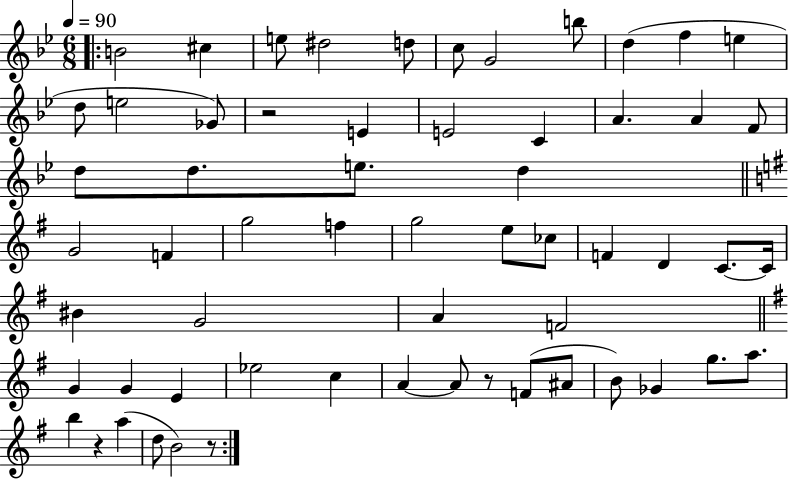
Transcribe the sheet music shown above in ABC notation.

X:1
T:
M:6/8
L:1/8
Q:1/4=90
K:Bb
|: =B4 ^c2 | =e ^d4 =d | c G4 =b | (d2 f2 =e2 |
d =e4 _G) | z4 =E2 | =E4 C2 | A3 A2 F |
d d3/2 =e3/2 d2 ||
K:G
G4 =F2 | g4 =f2 | g4 e _c | =F2 D2 C3/2- C/2 |
^B2 G4 | A2 =F4 ||
K:G
G2 G2 E2 | _e4 c2 | A2- A z (=F ^A | B) _G2 =g3/2 a3/2 |
b2 z2 (a2 | d B4) z :|